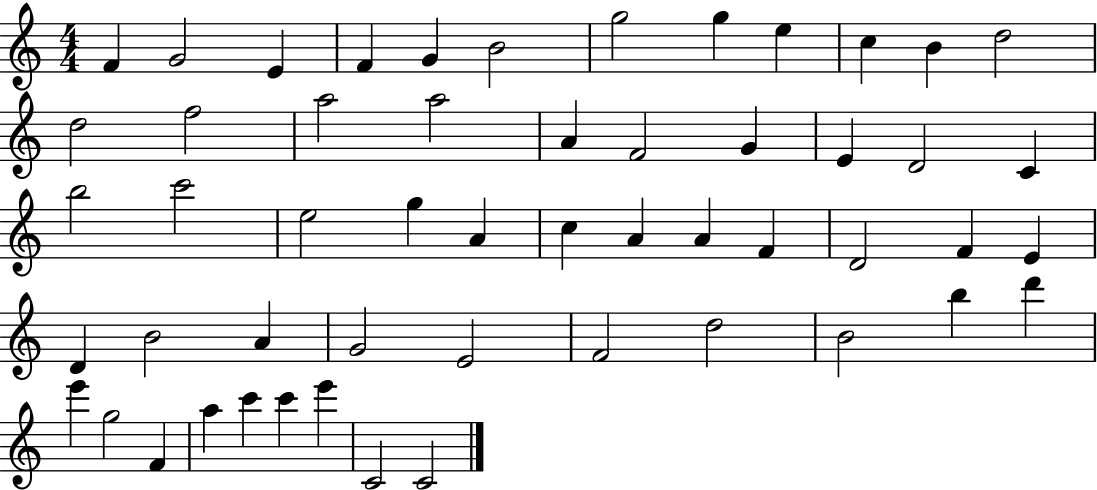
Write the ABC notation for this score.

X:1
T:
M:4/4
L:1/8
K:C
F2 G4 E2 | F2 G2 B4 | g4 g2 e2 | c2 B2 d4 |
d4 f4 | a4 a4 | A2 F4 G2 | E2 D4 C2 |
b4 c'4 | e4 g2 A2 | c2 A2 A2 F2 | D4 F2 E2 |
D2 B4 A2 | G4 E4 | F4 d4 | B4 b2 d'2 |
e'2 g4 F2 | a2 c'2 c'2 e'2 | C4 C4 |]